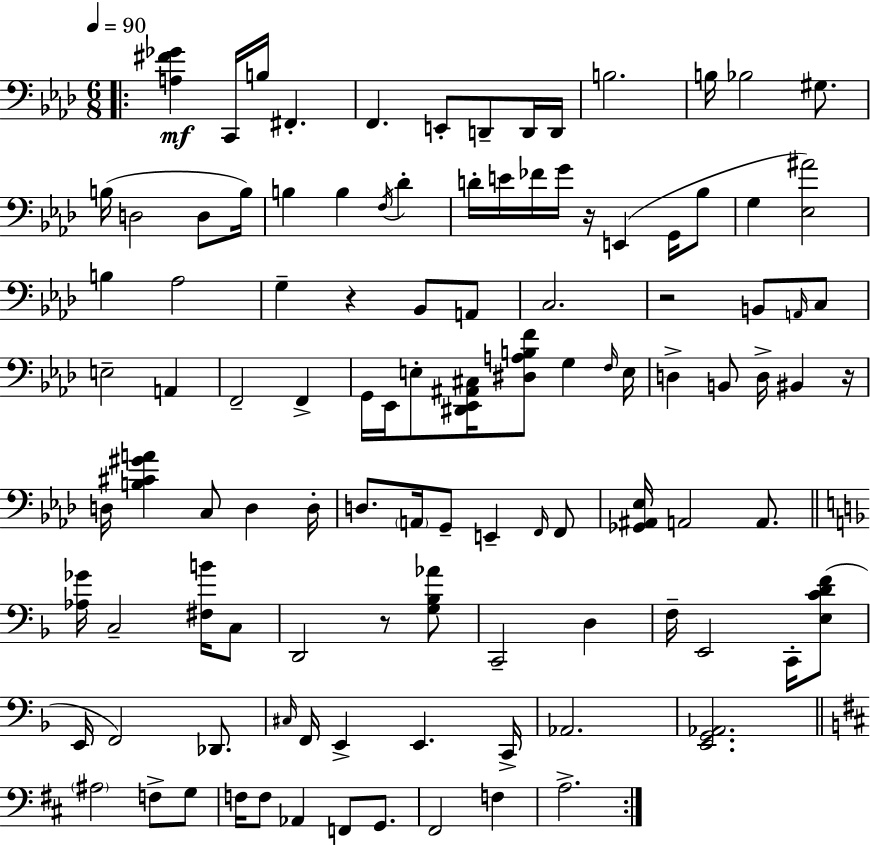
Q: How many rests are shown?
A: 5